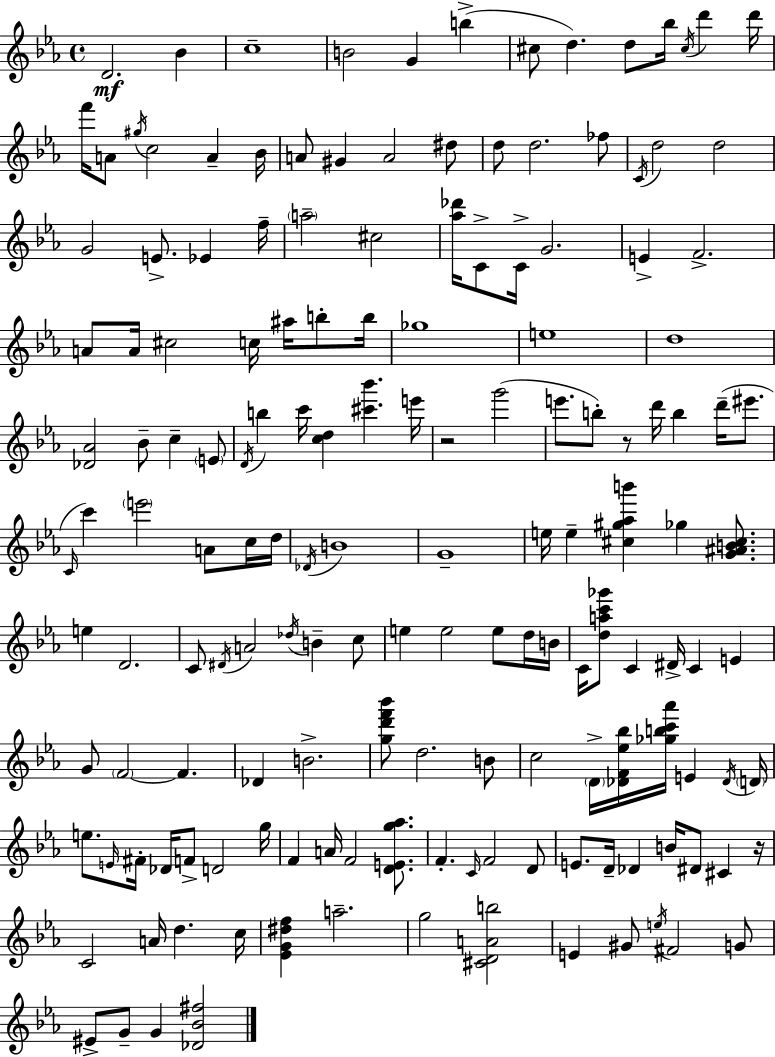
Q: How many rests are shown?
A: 3